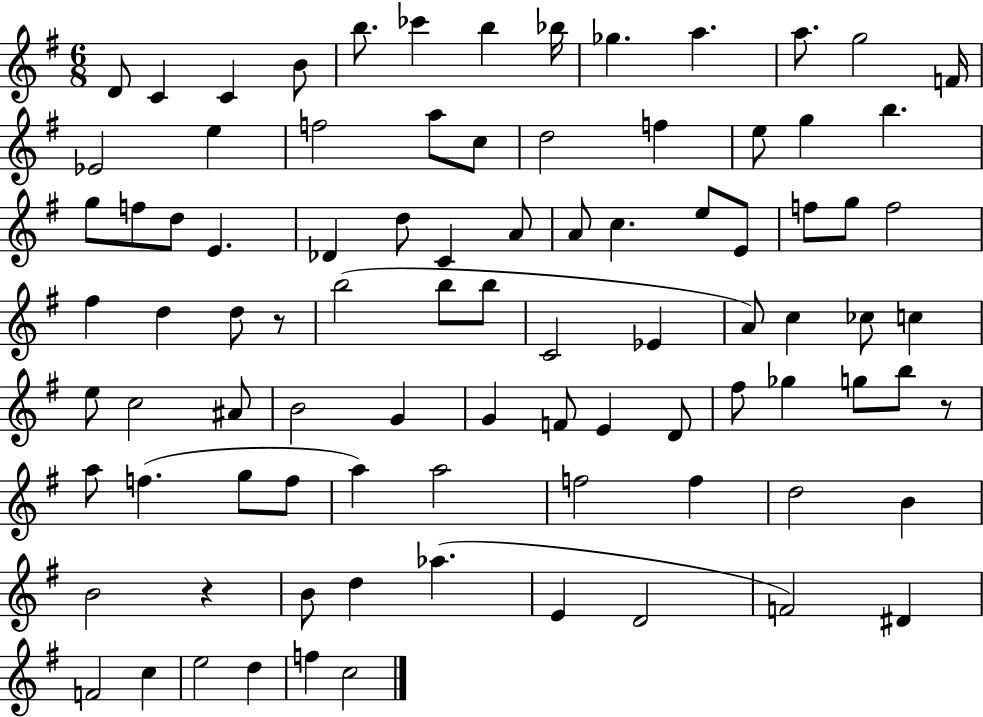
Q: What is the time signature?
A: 6/8